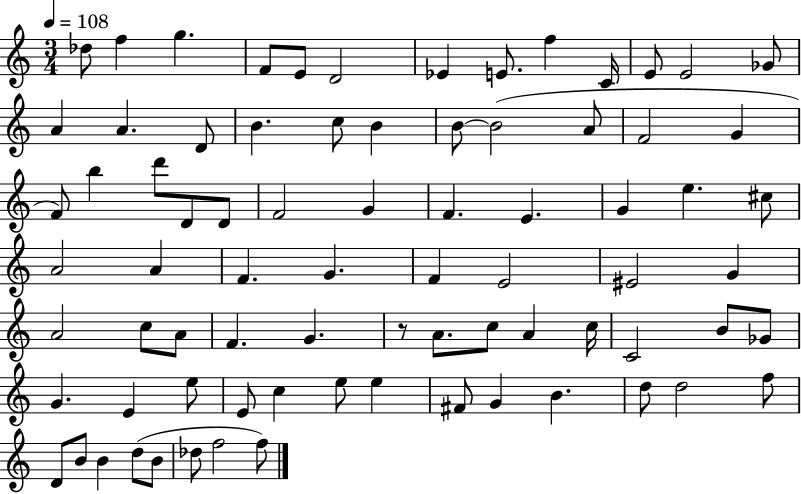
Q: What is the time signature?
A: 3/4